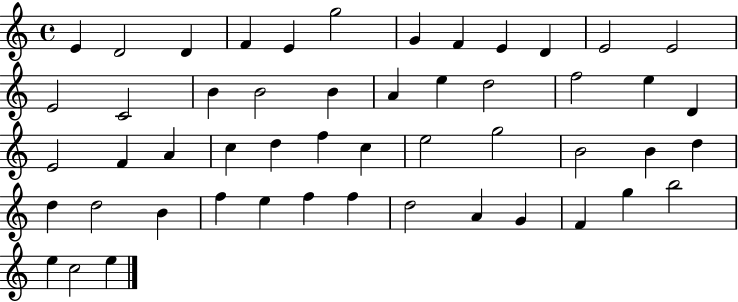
X:1
T:
M:C
L:1/8
K:C
E2 D4 D2 | F2 E2 g4 | G2 F2 E2 D2 | E4 E4 |
E4 C4 | B2 B4 B2 | A2 e2 d4 | f4 e2 D2 |
E4 F2 A2 | c2 d2 f2 c2 | e4 g4 | B4 B2 d2 |
d2 d4 B2 | f2 e2 f2 f2 | d4 A2 G2 | F2 g2 b4 |
e2 c4 e2 |]